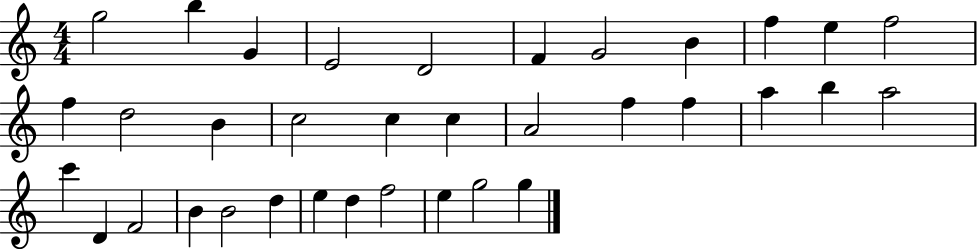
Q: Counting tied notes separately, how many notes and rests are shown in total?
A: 35